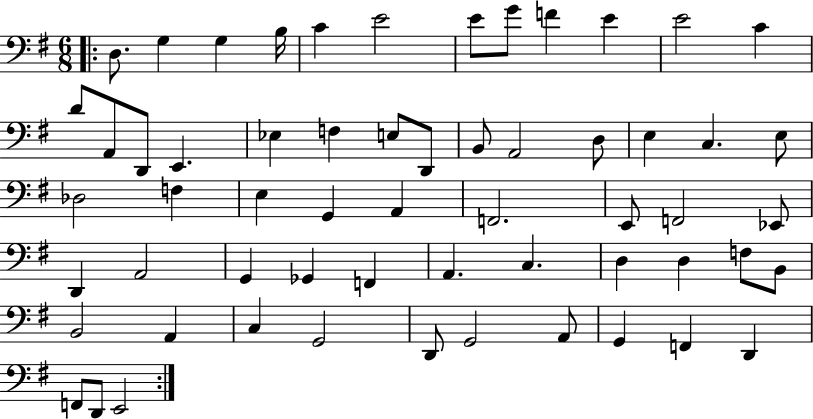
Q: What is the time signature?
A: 6/8